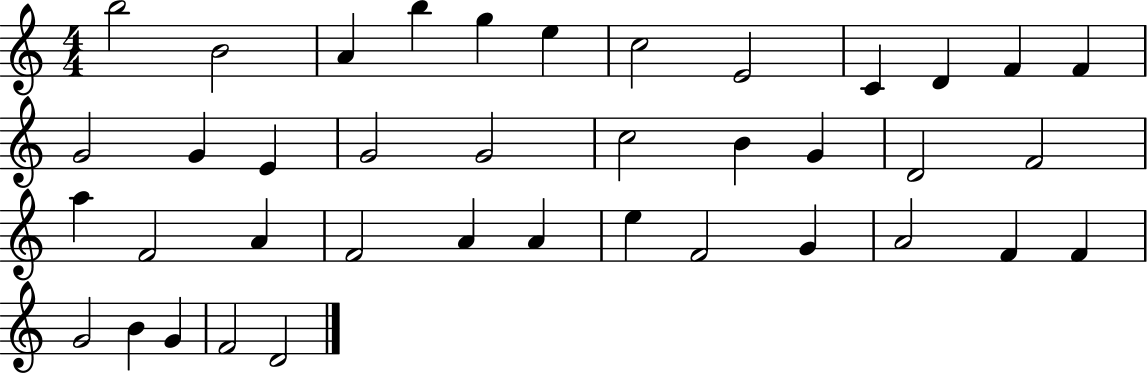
B5/h B4/h A4/q B5/q G5/q E5/q C5/h E4/h C4/q D4/q F4/q F4/q G4/h G4/q E4/q G4/h G4/h C5/h B4/q G4/q D4/h F4/h A5/q F4/h A4/q F4/h A4/q A4/q E5/q F4/h G4/q A4/h F4/q F4/q G4/h B4/q G4/q F4/h D4/h